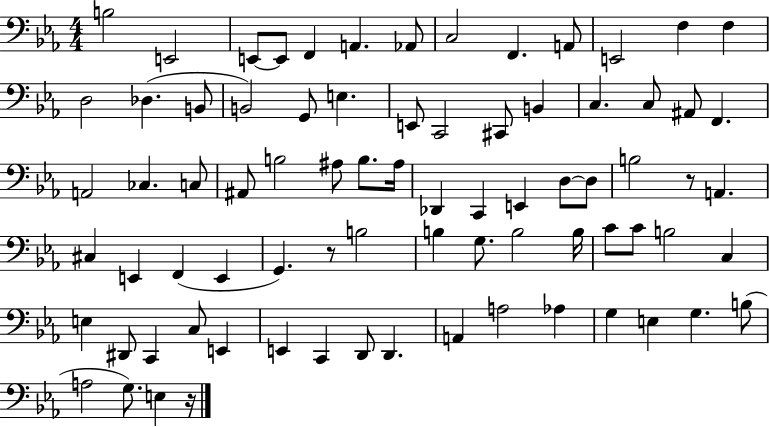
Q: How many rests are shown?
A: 3